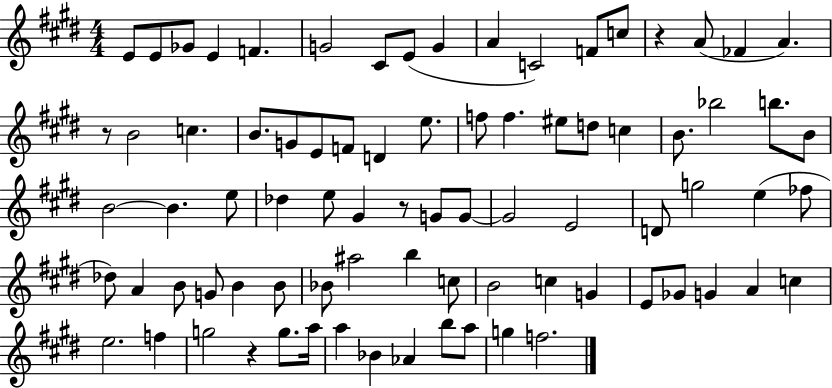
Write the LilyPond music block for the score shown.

{
  \clef treble
  \numericTimeSignature
  \time 4/4
  \key e \major
  e'8 e'8 ges'8 e'4 f'4. | g'2 cis'8 e'8( g'4 | a'4 c'2) f'8 c''8 | r4 a'8( fes'4 a'4.) | \break r8 b'2 c''4. | b'8. g'8 e'8 f'8 d'4 e''8. | f''8 f''4. eis''8 d''8 c''4 | b'8. bes''2 b''8. b'8 | \break b'2~ b'4. e''8 | des''4 e''8 gis'4 r8 g'8 g'8~ | g'2 e'2 | d'8 g''2 e''4( fes''8 | \break des''8) a'4 b'8 g'8 b'4 b'8 | bes'8 ais''2 b''4 c''8 | b'2 c''4 g'4 | e'8 ges'8 g'4 a'4 c''4 | \break e''2. f''4 | g''2 r4 g''8. a''16 | a''4 bes'4 aes'4 b''8 a''8 | g''4 f''2. | \break \bar "|."
}